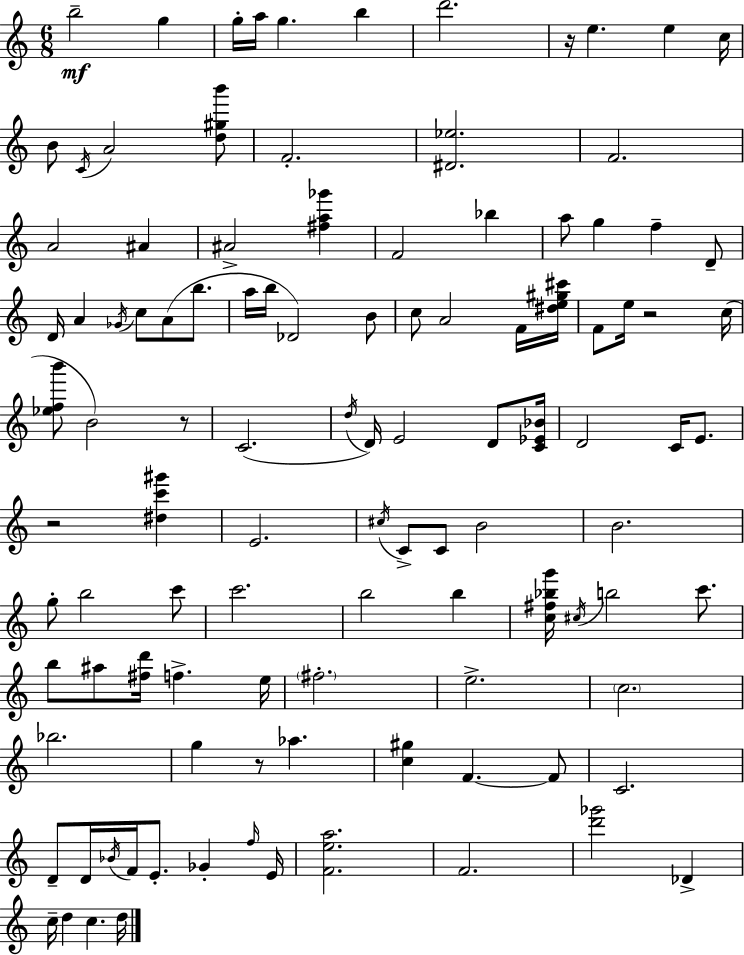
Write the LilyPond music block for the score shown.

{
  \clef treble
  \numericTimeSignature
  \time 6/8
  \key a \minor
  b''2--\mf g''4 | g''16-. a''16 g''4. b''4 | d'''2. | r16 e''4. e''4 c''16 | \break b'8 \acciaccatura { c'16 } a'2 <d'' gis'' b'''>8 | f'2.-. | <dis' ees''>2. | f'2. | \break a'2 ais'4 | ais'2-> <fis'' a'' ges'''>4 | f'2 bes''4 | a''8 g''4 f''4-- d'8-- | \break d'16 a'4 \acciaccatura { ges'16 } c''8 a'8( b''8. | a''16 b''16 des'2) b'8 | c''8 a'2 f'16 <dis'' e'' gis'' cis'''>16 | f'8 e''16 r2 c''16( | \break <ees'' f'' b'''>8 b'2) r8 | c'2.( | \acciaccatura { d''16 } d'16) e'2 d'8 <c' ees' bes'>16 | d'2 c'16 e'8. | \break r2 <dis'' c''' gis'''>4 | e'2. | \acciaccatura { cis''16 } c'8-> c'8 b'2 | b'2. | \break g''8-. b''2 c'''8 | c'''2. | b''2 b''4 | <c'' fis'' bes'' g'''>16 \acciaccatura { cis''16 } b''2 c'''8. | \break b''8 ais''8 <fis'' d'''>16 f''4.-> e''16 | \parenthesize fis''2.-. | e''2.-> | \parenthesize c''2. | \break bes''2. | g''4 r8 aes''4. | <c'' gis''>4 f'4.~ f'8 | c'2. | \break d'8-- d'16 \acciaccatura { bes'16 } f'16 e'8.-. ges'4-. \grace { f''16 } e'16 | <f' e'' a''>2. | f'2. | <d''' ges'''>2 des'4-> | \break c''16-- d''4 c''4. d''16 | \bar "|."
}